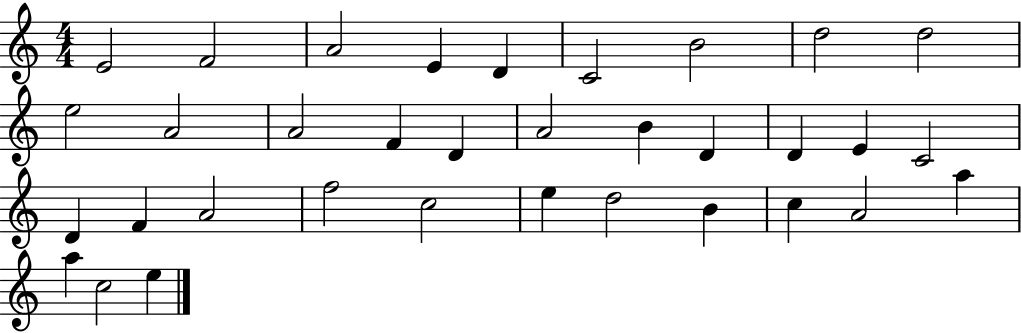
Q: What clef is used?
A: treble